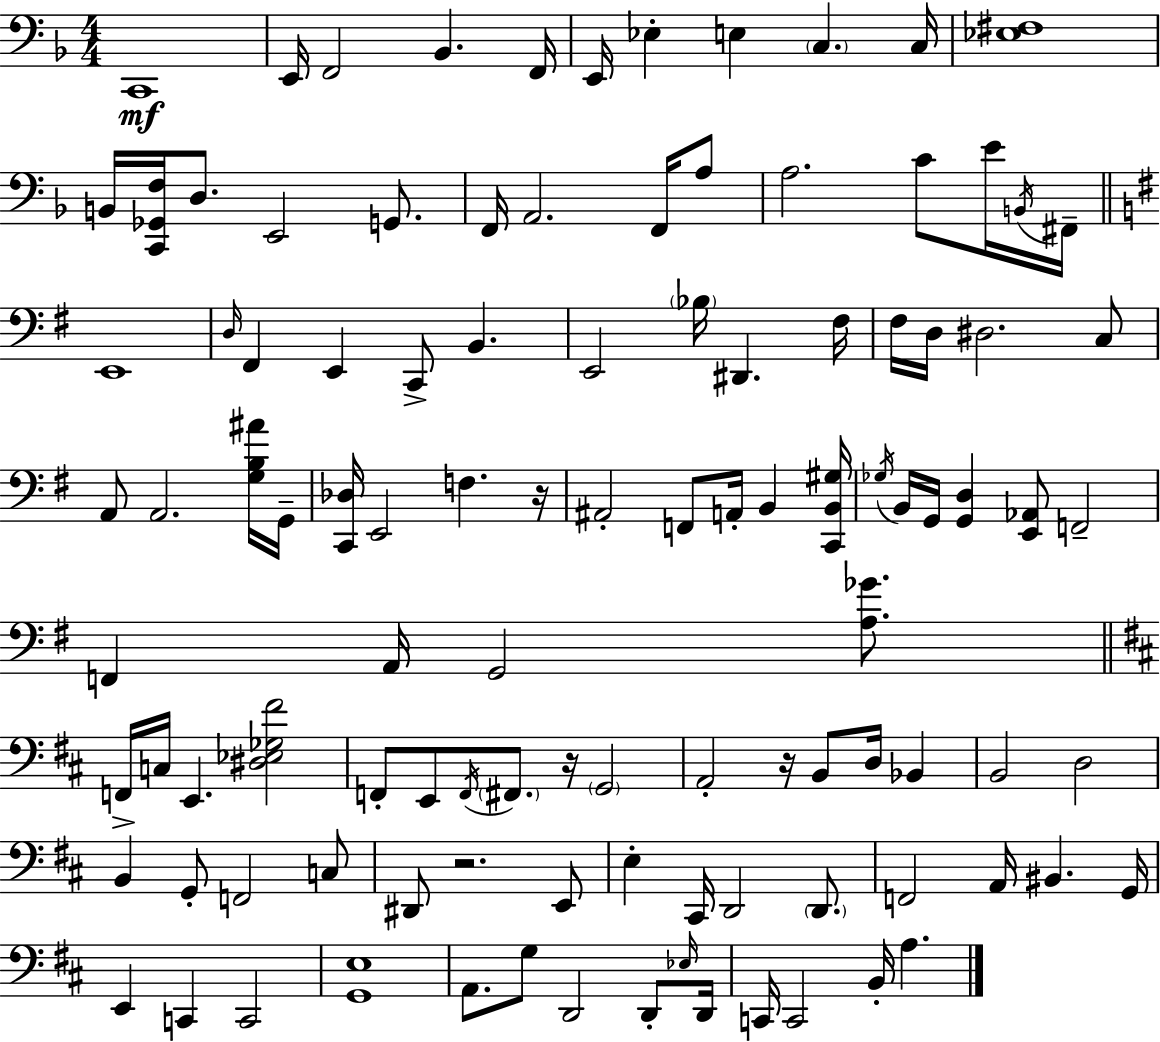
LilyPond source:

{
  \clef bass
  \numericTimeSignature
  \time 4/4
  \key f \major
  c,1\mf | e,16 f,2 bes,4. f,16 | e,16 ees4-. e4 \parenthesize c4. c16 | <ees fis>1 | \break b,16 <c, ges, f>16 d8. e,2 g,8. | f,16 a,2. f,16 a8 | a2. c'8 e'16 \acciaccatura { b,16 } fis,16-- | \bar "||" \break \key g \major e,1 | \grace { d16 } fis,4 e,4 c,8-> b,4. | e,2 \parenthesize bes16 dis,4. fis16 | fis16 d16 dis2. c8 | \break a,8 a,2. <g b ais'>16 g,16-- | <c, des>16 e,2 f4. r16 | ais,2-. f,8 a,16-. b,4 <c, b, gis>16 | \acciaccatura { ges16 } b,16 g,16 <g, d>4 <e, aes,>8 f,2-- | \break f,4 a,16 g,2 <a ges'>8. | \bar "||" \break \key b \minor f,16-> c16 e,4. <dis ees ges fis'>2 | f,8-. e,8 \acciaccatura { f,16 } \parenthesize fis,8. r16 \parenthesize g,2 | a,2-. r16 b,8 d16 bes,4 | b,2 d2 | \break b,4 g,8-. f,2 c8 | dis,8 r2. e,8 | e4-. cis,16 d,2 \parenthesize d,8. | f,2 a,16 bis,4. g,16 | \break e,4 c,4 c,2 | <g, e>1 | a,8. g8 d,2 d,8-. \grace { ees16 } d,16 | c,16 c,2 b,16-. a4. | \break \bar "|."
}